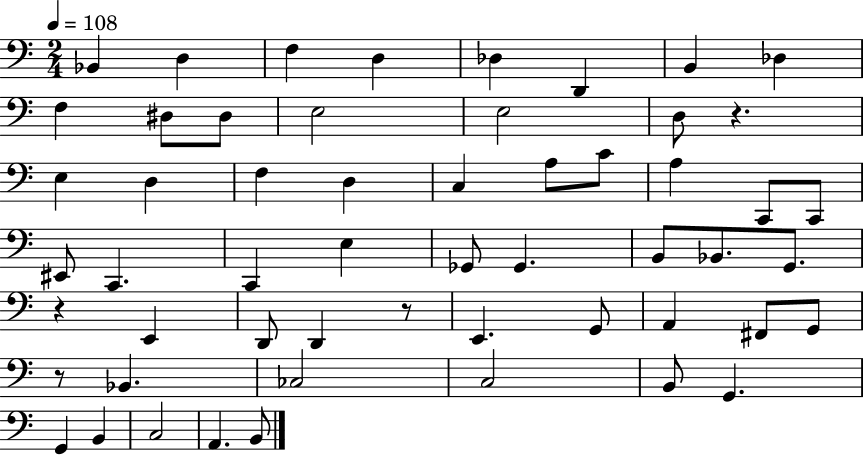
X:1
T:
M:2/4
L:1/8
Q:1/4=108
K:C clef=bass
_B,,2 D,2 | F,2 D,2 | _D,2 =D,,2 | B,,2 _D,2 |
F,2 ^D, ^D, | E,4 | E,4 | D, z3 |
E,2 D,2 | F,2 D,2 | C,2 A, C | A,2 C,, C,, |
^E,, C,,3 | C,,2 E,2 | _G,, _G,,3 | B,, _B,,3/2 G,,3/2 |
z2 E,,2 | D,, D,,2 z | E,,3 G,, | A,,2 ^F,, G,, |
z _B,,3 | _C,4 | C,4 | B,, G,,3 |
G,,2 B,,2 | C,4 | A,,3 B,, |]